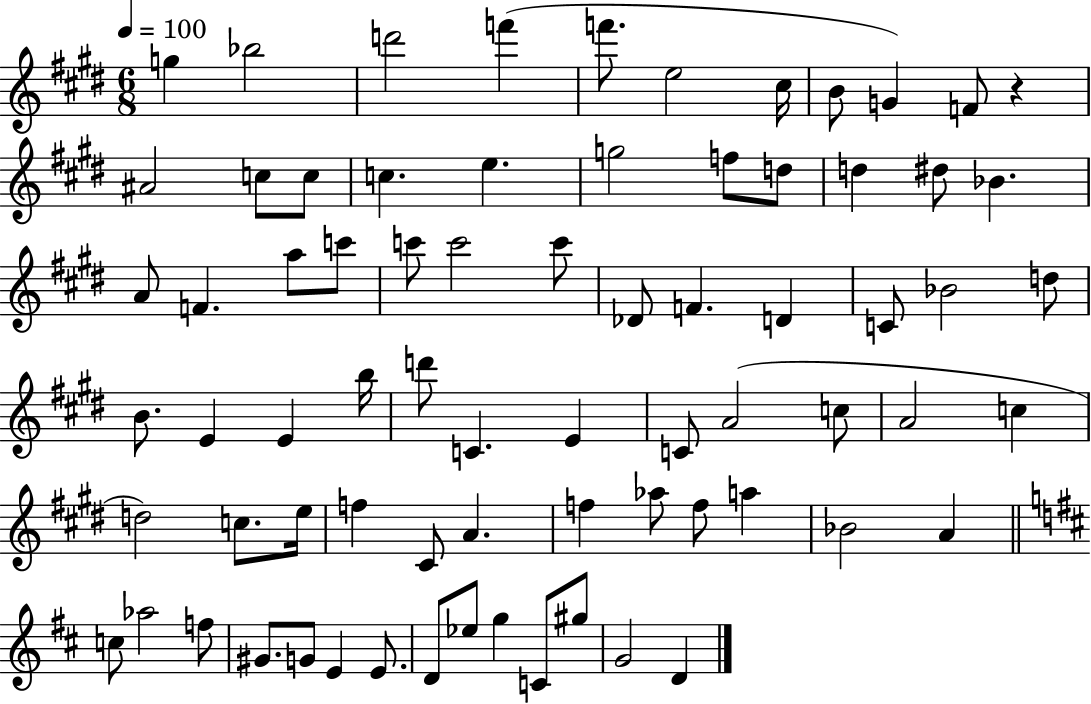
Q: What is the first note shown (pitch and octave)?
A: G5